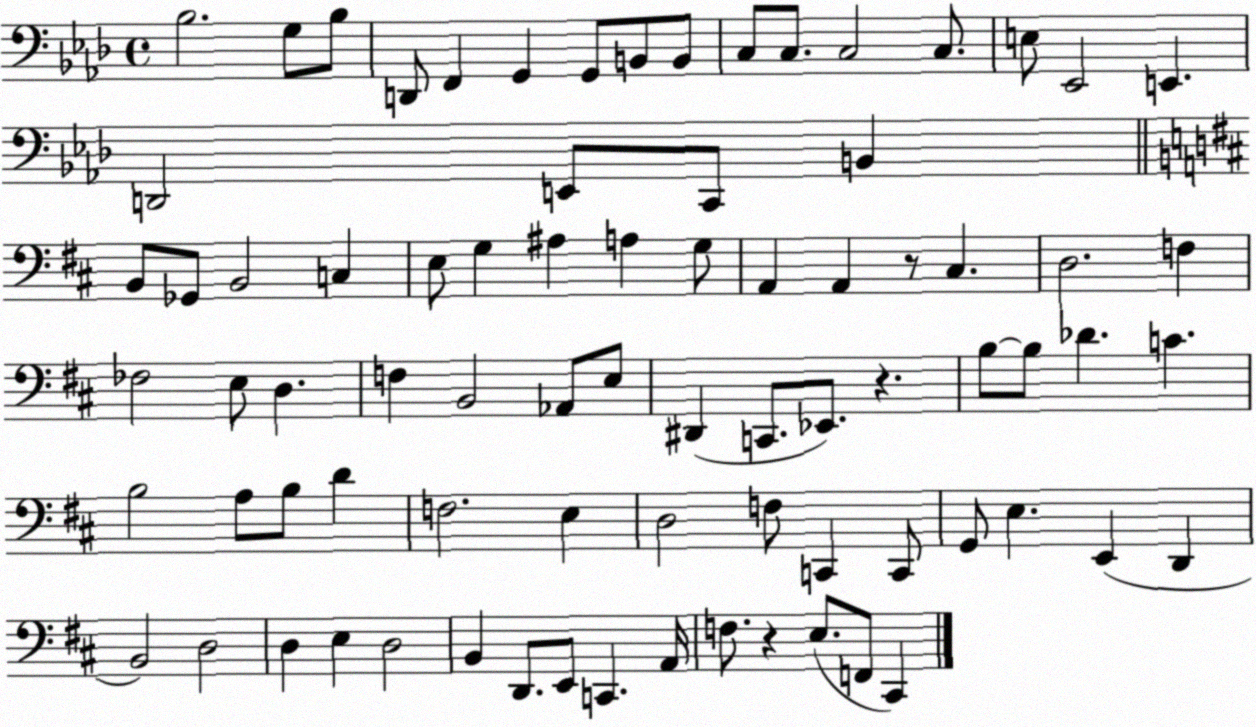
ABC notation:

X:1
T:
M:C
L:1/8
K:Ab clef=bass
B,6 G, B, | =D,, F,,2 G,,2 G,, =B,, =B,, | C, C,3/2 C,4 C,3/2 | =E, _E,,4 =E,,3 |
=D,,4 =E,, C,, =B,,2 ||
K:Bm clef=bass
B,, _G,, B,,4 =C,2 | E, G,2 ^A,2 =A,2 G, | A,,2 A,,2 z C,3 | D,6 =F,2 |
_F,4 E, D,3 | =F,2 B,,4 _A,, E, | (^D,,2 =C,,3/2 _E,,3/2) z3 | B,- B, _D3 =C3 |
B,4 A, B, D2 | =F,6 E,2 | D,4 =F, =C,,2 =C,, | G,, E,3 (E,,2 D,,2 |
B,,4) D,4 | D,2 E,2 D,4 | B,,2 D,,3/2 E,, =C,,3 A,,/2 | =F,3/2 z2 (E,3/2 =F,, C,,2) |]